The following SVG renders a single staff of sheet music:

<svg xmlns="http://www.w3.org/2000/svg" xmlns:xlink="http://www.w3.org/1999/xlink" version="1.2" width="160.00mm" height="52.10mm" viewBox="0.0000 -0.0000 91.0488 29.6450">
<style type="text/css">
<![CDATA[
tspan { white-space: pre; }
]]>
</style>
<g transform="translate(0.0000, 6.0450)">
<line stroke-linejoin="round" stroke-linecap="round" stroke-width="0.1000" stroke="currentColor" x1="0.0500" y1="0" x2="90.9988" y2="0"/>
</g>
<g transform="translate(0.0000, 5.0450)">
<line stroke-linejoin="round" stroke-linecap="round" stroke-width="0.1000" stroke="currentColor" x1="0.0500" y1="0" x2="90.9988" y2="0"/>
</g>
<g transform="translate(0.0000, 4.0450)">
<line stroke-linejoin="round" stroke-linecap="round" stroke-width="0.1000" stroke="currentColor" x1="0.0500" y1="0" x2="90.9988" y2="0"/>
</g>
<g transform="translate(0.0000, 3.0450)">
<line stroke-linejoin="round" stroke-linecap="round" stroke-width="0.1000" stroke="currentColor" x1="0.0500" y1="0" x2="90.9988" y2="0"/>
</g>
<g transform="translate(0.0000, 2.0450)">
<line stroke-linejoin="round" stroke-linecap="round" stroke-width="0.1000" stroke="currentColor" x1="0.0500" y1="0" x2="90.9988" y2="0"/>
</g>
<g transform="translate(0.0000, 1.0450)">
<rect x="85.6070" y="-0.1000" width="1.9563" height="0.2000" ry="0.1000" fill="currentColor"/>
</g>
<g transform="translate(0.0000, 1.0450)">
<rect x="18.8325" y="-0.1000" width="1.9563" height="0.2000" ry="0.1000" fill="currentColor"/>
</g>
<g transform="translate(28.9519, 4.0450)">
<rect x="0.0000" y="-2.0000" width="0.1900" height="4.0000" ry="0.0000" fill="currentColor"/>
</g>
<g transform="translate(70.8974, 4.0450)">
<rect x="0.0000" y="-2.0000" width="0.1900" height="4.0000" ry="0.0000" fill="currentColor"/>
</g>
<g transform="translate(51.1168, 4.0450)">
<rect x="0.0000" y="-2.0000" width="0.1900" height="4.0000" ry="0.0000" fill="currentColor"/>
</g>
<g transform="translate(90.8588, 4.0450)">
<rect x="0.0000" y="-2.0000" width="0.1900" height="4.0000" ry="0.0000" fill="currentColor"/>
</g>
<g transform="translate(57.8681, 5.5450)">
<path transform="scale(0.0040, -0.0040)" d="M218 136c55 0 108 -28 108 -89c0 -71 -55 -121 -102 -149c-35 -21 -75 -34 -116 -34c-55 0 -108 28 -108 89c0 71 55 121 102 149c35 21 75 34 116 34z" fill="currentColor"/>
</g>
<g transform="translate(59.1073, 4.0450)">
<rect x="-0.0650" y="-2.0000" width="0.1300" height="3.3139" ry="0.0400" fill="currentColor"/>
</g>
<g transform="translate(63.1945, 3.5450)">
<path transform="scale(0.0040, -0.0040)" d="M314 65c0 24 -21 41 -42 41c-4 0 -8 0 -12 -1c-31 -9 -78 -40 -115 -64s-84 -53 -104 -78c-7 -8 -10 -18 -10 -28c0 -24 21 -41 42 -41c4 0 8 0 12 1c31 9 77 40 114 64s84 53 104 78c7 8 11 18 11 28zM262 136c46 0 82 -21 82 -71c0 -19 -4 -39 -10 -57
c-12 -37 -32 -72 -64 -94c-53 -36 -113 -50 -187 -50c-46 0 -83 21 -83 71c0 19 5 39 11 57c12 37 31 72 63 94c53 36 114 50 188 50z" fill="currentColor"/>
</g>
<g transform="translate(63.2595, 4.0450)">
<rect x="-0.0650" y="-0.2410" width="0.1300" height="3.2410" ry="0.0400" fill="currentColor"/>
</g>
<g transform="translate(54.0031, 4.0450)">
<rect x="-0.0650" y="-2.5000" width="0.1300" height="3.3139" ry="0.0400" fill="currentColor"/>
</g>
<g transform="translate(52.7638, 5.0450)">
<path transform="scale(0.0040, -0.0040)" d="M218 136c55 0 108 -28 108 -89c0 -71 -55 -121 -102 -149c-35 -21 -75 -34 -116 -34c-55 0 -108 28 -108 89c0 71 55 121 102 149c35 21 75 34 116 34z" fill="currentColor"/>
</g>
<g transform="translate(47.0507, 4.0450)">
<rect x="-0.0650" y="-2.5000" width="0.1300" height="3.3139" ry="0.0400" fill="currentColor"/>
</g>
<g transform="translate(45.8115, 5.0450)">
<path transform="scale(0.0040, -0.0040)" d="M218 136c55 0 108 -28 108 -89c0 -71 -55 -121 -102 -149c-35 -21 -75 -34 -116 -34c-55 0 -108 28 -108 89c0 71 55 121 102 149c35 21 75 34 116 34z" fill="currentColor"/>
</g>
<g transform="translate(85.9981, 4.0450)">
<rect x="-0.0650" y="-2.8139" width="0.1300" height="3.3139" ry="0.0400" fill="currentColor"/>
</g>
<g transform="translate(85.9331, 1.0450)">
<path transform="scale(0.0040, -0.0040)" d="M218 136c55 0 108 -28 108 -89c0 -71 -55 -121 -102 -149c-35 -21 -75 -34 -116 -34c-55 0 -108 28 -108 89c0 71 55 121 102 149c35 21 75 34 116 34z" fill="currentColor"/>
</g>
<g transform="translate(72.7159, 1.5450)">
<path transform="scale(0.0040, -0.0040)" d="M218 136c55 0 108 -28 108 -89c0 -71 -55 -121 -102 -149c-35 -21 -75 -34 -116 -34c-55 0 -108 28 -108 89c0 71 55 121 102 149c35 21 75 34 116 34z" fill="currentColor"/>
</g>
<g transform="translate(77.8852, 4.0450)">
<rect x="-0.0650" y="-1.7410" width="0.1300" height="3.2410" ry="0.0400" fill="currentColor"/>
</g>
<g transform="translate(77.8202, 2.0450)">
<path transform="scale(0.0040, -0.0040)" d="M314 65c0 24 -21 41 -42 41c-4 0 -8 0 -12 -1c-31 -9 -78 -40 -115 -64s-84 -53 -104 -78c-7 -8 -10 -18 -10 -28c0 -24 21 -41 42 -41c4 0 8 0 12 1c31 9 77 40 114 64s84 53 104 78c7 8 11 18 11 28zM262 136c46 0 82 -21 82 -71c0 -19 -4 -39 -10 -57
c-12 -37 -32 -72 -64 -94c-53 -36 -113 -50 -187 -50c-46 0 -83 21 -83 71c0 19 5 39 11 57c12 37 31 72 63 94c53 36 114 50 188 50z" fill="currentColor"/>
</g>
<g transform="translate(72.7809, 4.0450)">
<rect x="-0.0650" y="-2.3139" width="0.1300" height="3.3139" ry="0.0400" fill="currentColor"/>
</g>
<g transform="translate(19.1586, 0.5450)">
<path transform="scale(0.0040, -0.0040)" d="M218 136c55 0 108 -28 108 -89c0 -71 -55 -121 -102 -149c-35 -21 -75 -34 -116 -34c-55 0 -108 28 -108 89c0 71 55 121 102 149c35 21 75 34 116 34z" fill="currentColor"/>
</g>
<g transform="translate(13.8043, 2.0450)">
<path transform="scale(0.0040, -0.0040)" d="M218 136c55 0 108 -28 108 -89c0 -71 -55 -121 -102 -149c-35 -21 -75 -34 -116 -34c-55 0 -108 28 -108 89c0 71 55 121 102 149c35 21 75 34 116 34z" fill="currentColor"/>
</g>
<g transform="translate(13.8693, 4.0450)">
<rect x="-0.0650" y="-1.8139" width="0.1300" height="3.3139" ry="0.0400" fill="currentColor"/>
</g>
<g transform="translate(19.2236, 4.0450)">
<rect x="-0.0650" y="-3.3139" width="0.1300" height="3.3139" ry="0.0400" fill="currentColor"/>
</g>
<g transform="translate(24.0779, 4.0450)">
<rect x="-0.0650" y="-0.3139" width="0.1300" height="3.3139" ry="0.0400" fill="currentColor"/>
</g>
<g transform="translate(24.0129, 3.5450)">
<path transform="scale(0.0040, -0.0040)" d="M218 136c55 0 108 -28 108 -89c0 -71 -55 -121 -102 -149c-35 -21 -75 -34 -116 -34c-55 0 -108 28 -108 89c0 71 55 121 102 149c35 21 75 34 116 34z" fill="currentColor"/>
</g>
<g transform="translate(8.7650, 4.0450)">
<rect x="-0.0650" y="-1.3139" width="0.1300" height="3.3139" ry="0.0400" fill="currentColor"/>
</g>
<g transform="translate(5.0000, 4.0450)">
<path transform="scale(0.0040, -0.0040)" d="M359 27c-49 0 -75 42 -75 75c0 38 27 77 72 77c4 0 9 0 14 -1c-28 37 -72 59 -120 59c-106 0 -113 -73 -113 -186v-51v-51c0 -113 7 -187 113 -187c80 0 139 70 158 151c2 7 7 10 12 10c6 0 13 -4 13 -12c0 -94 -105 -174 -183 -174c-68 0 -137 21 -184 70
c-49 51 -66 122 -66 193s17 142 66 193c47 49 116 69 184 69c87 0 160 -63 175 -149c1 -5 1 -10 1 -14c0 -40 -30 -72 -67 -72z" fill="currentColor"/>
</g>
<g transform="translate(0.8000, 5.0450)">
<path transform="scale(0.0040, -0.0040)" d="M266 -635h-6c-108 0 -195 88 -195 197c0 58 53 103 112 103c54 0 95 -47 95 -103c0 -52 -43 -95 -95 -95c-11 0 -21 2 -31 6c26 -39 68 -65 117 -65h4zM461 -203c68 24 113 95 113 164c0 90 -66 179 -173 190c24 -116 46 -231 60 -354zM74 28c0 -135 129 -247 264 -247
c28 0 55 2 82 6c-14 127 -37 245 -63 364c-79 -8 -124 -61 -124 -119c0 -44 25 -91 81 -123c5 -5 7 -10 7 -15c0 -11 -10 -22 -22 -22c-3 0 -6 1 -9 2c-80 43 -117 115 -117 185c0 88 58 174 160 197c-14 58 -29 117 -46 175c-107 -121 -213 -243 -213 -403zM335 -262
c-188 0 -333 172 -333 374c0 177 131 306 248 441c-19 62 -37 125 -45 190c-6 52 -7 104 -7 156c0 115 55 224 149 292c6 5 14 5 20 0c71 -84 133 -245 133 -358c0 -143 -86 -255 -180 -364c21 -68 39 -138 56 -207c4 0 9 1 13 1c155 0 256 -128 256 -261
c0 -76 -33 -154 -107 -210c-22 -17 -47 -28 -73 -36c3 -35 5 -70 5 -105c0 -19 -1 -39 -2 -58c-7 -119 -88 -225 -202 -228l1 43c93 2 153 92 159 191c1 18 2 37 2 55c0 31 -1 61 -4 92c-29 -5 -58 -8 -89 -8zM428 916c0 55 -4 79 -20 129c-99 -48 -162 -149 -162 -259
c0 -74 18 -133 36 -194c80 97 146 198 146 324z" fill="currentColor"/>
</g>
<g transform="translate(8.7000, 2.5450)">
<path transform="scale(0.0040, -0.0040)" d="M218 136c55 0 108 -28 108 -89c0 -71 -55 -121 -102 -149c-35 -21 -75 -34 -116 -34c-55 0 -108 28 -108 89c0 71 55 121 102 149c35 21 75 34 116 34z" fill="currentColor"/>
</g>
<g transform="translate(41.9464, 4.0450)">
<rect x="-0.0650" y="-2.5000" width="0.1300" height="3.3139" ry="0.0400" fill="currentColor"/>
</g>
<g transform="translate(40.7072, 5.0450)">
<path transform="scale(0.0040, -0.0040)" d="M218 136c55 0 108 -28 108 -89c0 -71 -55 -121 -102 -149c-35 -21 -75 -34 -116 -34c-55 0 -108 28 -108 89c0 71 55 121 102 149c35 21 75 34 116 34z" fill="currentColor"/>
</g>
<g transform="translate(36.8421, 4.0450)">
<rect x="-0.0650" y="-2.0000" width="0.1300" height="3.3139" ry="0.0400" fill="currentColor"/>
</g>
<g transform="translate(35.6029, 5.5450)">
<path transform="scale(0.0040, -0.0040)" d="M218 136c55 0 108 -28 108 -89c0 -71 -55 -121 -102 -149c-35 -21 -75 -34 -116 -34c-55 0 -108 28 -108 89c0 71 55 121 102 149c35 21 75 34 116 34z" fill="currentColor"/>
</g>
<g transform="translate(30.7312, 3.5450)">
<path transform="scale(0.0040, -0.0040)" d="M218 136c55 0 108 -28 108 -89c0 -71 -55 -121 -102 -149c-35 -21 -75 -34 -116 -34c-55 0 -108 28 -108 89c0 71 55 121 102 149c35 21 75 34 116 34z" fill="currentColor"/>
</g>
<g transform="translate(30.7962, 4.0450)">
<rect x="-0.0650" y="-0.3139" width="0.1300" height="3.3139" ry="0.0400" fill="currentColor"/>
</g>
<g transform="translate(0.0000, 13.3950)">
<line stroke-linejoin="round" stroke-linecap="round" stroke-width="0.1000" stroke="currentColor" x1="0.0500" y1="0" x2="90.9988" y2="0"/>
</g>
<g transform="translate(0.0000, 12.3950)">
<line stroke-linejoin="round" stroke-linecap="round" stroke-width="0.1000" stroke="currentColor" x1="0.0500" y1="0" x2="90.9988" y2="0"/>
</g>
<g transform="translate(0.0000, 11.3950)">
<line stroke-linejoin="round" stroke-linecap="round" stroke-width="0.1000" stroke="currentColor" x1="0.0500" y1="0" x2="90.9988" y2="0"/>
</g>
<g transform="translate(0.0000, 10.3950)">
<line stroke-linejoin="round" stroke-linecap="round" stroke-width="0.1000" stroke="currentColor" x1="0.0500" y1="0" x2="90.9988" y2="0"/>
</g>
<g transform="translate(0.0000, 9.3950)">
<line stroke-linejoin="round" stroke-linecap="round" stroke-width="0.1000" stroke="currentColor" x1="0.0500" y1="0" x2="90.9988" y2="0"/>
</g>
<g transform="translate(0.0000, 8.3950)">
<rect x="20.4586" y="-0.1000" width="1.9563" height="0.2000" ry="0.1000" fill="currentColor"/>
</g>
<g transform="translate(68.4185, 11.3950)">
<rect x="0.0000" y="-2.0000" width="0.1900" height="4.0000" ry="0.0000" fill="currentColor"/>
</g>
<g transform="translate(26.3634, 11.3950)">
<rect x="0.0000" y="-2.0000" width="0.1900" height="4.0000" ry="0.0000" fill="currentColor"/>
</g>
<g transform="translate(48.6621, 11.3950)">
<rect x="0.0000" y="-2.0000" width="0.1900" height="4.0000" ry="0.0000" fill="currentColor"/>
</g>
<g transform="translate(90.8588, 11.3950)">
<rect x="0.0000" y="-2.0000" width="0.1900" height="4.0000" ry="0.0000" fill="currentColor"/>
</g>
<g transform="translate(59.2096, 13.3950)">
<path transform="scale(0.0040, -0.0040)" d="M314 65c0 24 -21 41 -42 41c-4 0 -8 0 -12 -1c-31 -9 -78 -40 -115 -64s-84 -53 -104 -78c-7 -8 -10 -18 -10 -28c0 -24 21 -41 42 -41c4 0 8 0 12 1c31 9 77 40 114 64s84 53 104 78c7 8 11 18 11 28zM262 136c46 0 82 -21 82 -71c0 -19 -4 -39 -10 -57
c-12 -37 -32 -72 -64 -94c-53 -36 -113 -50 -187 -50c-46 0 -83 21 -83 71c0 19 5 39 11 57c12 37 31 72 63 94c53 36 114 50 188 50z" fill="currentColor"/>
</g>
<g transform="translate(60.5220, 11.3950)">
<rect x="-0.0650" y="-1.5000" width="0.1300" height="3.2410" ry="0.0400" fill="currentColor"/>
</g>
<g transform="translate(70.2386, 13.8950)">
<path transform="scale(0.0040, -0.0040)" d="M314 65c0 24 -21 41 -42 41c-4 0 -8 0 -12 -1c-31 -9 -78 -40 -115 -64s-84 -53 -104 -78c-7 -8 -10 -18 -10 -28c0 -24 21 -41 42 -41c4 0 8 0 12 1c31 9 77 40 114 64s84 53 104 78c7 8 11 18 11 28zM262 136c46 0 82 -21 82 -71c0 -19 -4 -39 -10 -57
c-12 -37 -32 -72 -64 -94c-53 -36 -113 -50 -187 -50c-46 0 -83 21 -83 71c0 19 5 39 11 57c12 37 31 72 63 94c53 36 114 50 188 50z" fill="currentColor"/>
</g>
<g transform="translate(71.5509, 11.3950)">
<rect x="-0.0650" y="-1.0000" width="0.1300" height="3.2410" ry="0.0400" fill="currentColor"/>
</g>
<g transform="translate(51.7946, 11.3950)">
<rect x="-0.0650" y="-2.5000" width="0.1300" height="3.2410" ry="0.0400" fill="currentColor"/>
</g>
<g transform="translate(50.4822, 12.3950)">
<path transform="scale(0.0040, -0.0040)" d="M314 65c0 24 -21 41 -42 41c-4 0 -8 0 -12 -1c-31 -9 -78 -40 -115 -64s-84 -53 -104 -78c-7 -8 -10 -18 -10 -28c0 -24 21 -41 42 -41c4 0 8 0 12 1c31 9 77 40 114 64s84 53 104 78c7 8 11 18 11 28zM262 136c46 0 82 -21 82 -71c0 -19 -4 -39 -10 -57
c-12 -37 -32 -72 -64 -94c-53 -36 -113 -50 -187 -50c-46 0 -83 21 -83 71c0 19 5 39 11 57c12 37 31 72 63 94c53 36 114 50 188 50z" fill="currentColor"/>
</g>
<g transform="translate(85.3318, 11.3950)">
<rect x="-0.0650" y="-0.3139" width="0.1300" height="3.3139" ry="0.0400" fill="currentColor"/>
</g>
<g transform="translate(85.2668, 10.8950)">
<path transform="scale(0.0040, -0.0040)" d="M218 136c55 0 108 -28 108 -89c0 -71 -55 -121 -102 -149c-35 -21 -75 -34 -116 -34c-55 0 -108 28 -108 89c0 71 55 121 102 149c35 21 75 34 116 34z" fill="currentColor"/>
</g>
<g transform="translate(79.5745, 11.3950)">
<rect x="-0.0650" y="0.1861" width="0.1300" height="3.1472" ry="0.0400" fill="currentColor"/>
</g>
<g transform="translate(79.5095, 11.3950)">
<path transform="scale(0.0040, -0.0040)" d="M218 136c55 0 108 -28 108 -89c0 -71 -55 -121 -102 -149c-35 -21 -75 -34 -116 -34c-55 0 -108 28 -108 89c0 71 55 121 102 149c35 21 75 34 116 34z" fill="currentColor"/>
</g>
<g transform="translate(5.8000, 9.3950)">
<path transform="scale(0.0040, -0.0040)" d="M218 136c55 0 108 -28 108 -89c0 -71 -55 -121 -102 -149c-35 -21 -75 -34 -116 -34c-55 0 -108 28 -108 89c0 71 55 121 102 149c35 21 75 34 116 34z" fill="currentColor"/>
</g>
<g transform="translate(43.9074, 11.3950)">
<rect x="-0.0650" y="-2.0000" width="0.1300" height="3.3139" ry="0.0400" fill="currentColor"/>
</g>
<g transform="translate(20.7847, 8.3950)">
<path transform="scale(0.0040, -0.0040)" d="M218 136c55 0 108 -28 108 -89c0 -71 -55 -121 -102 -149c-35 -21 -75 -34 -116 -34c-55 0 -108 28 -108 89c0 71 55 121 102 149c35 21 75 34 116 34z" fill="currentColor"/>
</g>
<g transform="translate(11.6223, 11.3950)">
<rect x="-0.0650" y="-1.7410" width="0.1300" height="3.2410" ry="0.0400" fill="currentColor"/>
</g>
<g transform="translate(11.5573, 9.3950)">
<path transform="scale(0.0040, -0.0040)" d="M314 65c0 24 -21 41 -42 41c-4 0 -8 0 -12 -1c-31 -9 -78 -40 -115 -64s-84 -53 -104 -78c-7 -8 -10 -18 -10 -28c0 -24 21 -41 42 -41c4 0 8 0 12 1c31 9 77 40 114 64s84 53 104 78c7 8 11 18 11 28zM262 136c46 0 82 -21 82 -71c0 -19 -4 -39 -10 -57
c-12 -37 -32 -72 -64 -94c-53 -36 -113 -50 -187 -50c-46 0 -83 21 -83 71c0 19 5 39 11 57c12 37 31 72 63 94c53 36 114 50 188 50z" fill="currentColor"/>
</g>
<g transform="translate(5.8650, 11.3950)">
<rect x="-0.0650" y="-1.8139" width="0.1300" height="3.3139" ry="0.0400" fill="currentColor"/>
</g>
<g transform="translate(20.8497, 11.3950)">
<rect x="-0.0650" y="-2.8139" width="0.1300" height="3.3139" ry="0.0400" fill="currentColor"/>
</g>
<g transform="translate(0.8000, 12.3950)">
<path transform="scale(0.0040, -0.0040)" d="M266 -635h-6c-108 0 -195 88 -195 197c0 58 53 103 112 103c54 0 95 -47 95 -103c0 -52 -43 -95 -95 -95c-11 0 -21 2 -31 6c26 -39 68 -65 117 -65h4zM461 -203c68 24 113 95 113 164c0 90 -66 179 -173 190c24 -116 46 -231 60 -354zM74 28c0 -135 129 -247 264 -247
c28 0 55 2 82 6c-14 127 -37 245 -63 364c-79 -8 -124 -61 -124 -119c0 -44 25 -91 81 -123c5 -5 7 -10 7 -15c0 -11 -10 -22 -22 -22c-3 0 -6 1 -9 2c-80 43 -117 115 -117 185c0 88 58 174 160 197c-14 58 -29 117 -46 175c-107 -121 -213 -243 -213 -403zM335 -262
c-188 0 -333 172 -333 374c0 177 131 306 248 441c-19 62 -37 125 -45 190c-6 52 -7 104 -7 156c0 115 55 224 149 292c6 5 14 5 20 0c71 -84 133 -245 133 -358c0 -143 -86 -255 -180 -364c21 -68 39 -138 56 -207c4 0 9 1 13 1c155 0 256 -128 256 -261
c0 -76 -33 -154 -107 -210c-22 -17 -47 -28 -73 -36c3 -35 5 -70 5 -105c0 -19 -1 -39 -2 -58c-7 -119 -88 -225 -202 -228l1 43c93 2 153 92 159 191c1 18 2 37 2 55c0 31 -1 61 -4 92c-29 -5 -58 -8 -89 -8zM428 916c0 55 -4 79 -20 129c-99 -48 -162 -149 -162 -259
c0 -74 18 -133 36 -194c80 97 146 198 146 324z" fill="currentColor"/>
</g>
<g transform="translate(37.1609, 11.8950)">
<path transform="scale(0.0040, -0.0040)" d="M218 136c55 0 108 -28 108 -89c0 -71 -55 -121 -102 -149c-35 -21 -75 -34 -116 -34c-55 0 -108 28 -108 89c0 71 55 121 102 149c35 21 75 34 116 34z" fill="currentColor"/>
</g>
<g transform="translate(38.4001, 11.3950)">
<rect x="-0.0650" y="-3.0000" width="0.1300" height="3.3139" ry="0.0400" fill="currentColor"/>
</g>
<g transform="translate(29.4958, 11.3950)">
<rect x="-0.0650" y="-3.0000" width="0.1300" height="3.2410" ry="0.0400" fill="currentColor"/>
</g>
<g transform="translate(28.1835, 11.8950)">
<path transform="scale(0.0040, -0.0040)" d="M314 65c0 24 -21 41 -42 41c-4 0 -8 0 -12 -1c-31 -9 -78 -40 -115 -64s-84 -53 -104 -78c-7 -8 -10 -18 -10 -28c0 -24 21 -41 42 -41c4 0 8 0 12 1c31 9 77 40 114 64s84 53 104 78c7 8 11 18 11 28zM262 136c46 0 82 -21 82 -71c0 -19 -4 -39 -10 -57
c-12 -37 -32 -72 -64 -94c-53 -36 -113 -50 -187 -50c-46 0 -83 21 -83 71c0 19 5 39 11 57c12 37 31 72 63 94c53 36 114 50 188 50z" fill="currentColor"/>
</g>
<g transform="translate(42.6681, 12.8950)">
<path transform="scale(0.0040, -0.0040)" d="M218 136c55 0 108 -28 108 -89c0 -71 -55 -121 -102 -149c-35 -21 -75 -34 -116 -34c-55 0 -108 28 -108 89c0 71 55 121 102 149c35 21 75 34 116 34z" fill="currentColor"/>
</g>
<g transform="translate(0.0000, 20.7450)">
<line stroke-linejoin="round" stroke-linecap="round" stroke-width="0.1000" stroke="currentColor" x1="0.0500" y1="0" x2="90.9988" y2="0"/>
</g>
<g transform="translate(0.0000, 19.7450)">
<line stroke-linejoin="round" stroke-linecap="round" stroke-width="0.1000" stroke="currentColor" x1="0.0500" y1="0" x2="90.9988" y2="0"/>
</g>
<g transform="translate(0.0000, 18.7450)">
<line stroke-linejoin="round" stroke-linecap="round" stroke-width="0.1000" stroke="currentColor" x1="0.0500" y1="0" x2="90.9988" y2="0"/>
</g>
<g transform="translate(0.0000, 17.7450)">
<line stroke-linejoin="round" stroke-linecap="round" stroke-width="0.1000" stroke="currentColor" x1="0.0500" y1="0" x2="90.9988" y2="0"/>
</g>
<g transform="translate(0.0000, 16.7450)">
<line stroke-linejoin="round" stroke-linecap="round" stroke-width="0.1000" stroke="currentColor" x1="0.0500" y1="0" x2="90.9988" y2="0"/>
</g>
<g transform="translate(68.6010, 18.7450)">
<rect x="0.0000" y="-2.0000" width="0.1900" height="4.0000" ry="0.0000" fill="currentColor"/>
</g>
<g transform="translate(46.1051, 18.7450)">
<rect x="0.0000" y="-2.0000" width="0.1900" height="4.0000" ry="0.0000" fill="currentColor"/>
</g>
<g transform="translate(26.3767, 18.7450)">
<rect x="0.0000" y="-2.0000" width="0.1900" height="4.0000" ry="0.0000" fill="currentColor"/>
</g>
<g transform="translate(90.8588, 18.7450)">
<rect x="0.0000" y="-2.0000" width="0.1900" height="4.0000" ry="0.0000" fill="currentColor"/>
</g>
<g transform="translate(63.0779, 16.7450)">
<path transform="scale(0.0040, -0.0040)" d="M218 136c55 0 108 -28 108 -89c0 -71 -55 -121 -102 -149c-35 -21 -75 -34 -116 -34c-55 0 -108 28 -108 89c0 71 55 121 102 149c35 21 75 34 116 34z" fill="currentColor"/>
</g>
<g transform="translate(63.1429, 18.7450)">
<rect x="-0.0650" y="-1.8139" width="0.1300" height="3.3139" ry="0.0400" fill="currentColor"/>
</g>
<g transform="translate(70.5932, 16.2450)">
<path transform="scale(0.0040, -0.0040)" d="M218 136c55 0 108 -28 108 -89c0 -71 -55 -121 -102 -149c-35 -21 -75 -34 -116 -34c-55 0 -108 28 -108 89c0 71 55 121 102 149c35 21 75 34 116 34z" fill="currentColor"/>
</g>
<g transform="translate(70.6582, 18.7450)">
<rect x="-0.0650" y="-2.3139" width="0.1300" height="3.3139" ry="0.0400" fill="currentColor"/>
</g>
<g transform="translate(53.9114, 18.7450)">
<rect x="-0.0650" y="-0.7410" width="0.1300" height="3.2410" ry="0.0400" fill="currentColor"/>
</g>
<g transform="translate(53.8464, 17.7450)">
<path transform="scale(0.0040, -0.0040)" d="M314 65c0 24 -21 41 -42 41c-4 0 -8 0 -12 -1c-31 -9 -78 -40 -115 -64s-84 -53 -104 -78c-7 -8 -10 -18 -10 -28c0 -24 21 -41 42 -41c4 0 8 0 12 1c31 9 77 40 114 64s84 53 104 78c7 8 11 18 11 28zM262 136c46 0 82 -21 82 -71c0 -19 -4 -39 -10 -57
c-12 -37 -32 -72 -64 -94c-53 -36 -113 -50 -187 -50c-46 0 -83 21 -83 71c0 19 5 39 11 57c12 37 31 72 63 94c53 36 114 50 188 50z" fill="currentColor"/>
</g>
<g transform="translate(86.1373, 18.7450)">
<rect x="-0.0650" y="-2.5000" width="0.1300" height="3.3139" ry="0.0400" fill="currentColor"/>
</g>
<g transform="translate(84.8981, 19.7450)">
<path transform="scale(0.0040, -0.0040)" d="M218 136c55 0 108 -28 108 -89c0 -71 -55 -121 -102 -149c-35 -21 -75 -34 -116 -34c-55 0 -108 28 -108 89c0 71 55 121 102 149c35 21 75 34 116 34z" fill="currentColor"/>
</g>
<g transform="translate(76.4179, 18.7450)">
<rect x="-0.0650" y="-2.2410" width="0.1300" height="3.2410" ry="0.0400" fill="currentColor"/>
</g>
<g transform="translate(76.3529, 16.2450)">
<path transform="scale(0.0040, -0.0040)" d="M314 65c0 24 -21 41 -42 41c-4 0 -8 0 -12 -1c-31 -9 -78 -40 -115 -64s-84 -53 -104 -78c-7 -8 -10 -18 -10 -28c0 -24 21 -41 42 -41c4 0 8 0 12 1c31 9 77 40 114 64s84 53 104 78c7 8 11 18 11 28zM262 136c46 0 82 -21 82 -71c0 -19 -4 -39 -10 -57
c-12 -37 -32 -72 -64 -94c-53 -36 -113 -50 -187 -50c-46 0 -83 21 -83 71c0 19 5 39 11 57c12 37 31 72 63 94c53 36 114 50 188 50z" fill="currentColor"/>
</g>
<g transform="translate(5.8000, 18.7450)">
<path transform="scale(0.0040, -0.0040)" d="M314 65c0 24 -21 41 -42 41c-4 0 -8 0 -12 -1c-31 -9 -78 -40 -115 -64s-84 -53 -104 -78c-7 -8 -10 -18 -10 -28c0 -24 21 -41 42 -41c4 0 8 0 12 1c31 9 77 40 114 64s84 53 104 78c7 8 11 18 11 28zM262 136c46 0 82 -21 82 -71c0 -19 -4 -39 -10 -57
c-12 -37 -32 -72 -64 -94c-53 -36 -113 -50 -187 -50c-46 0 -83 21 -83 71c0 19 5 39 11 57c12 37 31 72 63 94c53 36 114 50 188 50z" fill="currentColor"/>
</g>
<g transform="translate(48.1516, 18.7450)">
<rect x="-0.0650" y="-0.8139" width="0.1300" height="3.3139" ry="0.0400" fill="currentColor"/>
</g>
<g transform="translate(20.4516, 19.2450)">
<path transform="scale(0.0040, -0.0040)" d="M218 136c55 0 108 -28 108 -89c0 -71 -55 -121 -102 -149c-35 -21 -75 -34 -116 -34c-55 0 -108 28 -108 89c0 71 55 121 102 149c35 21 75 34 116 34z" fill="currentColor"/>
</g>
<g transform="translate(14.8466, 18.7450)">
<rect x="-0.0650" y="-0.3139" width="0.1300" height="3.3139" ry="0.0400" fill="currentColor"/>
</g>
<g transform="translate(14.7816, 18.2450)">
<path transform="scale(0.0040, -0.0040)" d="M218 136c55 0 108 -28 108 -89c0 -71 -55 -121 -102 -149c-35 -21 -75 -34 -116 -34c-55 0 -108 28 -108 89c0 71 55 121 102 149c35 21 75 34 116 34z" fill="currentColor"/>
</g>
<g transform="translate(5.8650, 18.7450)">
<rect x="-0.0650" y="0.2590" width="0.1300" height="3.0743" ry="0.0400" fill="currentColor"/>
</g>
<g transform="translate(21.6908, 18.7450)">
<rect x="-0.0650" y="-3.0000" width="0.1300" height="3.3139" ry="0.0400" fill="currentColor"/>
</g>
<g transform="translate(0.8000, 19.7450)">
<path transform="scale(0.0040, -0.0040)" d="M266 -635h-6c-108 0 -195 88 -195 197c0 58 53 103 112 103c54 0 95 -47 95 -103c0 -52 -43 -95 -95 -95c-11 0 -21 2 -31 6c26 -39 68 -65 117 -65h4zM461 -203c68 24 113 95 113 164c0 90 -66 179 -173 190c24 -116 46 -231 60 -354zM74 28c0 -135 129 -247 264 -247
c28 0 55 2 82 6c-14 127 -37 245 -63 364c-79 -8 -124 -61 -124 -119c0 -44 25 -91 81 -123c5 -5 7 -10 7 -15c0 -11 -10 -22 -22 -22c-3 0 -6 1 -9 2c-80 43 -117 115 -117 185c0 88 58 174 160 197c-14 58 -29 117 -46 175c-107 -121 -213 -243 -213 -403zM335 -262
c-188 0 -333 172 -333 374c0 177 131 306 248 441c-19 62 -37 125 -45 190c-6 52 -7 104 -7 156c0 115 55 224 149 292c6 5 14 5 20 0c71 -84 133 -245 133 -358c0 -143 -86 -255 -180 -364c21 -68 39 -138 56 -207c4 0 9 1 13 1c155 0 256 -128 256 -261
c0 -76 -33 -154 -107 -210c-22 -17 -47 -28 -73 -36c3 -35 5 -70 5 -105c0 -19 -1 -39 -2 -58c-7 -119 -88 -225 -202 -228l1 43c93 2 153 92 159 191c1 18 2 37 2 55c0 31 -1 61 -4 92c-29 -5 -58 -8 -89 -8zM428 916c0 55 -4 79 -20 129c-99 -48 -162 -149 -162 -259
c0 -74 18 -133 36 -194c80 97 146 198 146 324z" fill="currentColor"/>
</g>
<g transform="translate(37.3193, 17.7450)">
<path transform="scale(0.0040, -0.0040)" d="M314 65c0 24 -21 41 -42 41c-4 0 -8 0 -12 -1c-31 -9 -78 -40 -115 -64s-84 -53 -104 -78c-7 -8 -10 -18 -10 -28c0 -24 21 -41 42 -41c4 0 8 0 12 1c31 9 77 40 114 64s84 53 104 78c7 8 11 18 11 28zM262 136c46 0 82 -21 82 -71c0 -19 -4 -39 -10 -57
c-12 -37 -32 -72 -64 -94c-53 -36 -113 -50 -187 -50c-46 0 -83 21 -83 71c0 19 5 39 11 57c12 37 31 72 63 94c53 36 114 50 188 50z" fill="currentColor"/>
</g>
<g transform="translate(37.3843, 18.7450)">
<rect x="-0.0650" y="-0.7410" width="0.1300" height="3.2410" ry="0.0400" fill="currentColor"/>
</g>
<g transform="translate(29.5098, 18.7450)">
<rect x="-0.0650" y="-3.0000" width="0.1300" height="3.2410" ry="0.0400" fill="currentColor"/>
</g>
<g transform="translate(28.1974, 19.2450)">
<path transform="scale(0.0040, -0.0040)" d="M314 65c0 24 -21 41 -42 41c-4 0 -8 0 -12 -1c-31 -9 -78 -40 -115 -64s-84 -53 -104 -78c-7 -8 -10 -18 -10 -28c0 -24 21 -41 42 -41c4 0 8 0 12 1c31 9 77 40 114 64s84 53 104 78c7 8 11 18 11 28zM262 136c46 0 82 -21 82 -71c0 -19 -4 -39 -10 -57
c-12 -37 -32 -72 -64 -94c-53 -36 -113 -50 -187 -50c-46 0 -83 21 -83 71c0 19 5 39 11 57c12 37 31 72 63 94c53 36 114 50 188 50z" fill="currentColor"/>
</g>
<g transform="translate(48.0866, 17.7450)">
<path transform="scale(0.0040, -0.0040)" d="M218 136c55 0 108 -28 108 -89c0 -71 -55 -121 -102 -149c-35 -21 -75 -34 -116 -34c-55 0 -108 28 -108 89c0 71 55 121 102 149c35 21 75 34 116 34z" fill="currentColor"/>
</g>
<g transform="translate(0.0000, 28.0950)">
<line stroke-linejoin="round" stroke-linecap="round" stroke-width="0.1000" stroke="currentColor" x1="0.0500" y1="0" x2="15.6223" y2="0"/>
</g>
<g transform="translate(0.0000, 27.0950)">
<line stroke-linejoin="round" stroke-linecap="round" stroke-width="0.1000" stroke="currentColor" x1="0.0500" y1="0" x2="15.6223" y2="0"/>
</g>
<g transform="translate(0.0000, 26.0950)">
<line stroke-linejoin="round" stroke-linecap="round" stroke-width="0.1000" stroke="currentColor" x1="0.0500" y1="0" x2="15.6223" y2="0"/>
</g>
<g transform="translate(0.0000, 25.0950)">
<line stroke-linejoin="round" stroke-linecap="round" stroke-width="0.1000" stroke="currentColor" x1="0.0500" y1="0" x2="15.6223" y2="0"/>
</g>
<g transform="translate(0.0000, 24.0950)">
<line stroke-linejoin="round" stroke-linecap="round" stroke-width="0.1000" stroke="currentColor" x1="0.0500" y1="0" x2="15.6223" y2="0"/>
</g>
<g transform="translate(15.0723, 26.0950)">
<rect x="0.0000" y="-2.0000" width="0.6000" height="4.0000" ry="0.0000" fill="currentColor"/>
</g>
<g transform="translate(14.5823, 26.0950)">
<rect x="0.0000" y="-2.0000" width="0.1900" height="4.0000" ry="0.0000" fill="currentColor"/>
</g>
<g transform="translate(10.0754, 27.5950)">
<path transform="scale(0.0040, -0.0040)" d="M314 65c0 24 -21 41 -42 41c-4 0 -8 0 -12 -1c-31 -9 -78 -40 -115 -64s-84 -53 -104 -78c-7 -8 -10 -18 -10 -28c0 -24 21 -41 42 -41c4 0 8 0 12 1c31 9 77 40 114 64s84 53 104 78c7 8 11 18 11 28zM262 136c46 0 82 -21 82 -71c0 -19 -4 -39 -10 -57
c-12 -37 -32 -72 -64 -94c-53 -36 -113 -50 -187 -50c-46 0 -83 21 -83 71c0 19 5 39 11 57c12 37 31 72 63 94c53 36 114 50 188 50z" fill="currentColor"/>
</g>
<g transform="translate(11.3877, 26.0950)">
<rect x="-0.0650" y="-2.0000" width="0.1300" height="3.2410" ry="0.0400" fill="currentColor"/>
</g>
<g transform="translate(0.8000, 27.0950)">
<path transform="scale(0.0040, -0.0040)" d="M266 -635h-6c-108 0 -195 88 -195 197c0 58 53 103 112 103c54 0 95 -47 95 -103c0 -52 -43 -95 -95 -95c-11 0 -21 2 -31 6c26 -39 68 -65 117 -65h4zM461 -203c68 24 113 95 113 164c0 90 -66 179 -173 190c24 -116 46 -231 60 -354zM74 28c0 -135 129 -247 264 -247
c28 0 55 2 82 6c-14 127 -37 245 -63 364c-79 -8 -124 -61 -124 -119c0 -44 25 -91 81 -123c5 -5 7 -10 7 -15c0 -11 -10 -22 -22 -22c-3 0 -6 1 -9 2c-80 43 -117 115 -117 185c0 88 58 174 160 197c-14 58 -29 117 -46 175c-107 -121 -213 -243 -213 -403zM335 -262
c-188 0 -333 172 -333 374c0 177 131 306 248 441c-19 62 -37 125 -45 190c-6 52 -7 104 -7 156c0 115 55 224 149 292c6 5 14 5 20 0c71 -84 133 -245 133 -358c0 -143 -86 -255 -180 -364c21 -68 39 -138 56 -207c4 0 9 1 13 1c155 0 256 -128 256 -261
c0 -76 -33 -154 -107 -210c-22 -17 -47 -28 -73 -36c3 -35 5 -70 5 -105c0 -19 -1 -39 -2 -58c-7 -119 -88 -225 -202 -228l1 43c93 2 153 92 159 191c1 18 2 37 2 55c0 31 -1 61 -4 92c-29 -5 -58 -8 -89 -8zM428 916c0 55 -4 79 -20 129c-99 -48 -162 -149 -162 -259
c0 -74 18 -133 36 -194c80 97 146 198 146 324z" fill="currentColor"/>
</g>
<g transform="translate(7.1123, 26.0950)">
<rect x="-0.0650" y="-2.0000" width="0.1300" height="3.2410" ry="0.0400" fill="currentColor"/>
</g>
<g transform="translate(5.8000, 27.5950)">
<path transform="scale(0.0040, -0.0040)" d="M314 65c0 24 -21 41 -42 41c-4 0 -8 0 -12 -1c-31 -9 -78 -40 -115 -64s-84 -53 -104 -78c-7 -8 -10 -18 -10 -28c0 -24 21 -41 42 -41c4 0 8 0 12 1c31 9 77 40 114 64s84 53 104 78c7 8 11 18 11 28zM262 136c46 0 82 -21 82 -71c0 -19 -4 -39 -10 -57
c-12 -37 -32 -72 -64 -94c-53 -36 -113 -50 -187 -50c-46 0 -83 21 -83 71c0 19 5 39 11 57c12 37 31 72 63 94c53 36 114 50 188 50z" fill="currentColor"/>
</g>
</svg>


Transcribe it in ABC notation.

X:1
T:
M:C
L:1/8
K:C
e2 f2 b2 c2 | c2 F2 G2 G2 | G2 F2 c4 | g2 f4 a2 |
f2 f4 a2 | A4 A2 F2 | G4 E4 | D4 B2 c2 |
B4 c2 A2 | A4 d4 | d2 d4 f2 | g2 g4 G2 |
F4 F4 |]